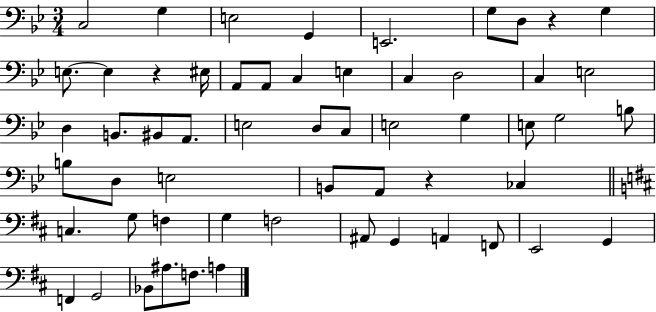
C3/h G3/q E3/h G2/q E2/h. G3/e D3/e R/q G3/q E3/e. E3/q R/q E#3/s A2/e A2/e C3/q E3/q C3/q D3/h C3/q E3/h D3/q B2/e. B#2/e A2/e. E3/h D3/e C3/e E3/h G3/q E3/e G3/h B3/e B3/e D3/e E3/h B2/e A2/e R/q Cb3/q C3/q. G3/e F3/q G3/q F3/h A#2/e G2/q A2/q F2/e E2/h G2/q F2/q G2/h Bb2/e A#3/e. F3/e. A3/q